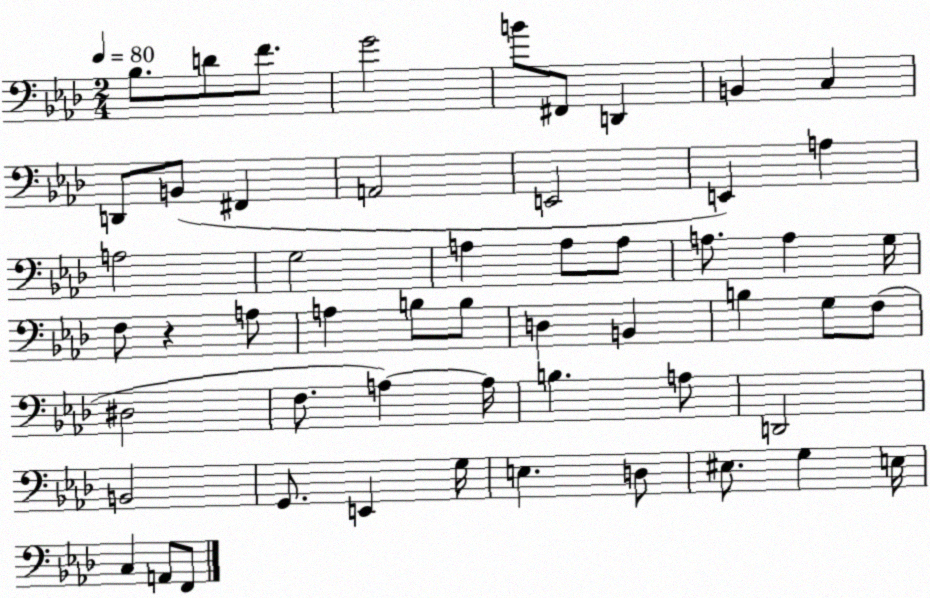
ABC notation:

X:1
T:
M:2/4
L:1/8
Q:1/4=80
K:Ab clef=bass
B,3/2 =D F3/2 | G4 | =B ^F,, =D,,2 | =B,,2 C,2 |
=D,, (=B,, ^F,,2 | =A,,4 | =E,,4 | =E,,2) =A,2 |
=A,4 | G,4 | =A,2 =A, =A, | =A,3/2 =A,2 G,/2 |
F, z2 =A, | =A,2 =B, =B, | =D,2 =B,,2 | =B,2 G, (F, |
^D,4 | F,3/2 =A,2-) =A,/2 | =B,3 =A, | =D,,4 |
=B,,4 | G,,3/2 =E,,2 G,/2 | =E,3 =D, | ^E,3/2 G,2 =E,/2 |
C,2 =A,, F,, |]